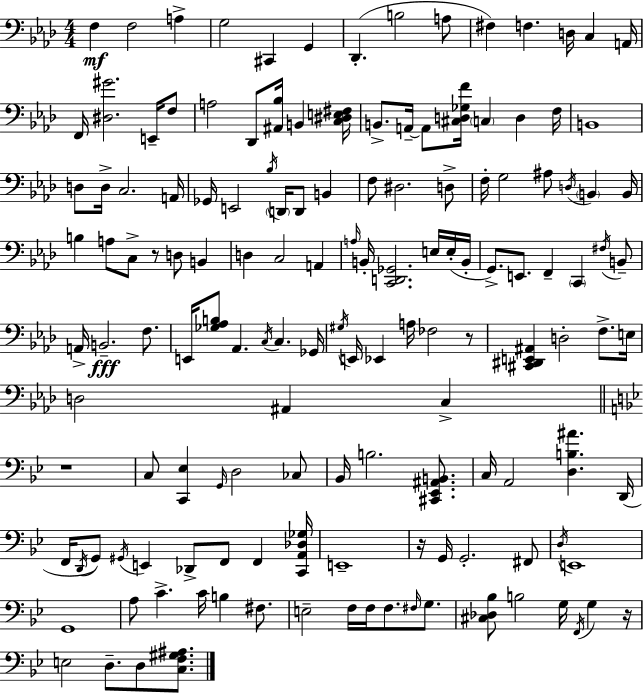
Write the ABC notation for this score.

X:1
T:
M:4/4
L:1/8
K:Fm clef=bass
!mf!F,2 F,4 !accent!=A,2 | G,4 ^C,,2 G,,2 | (.D,,3 =B,4 =A, | ^F,2) =F,3 =D,/2 C,2 =A,,/2 |
F,,/2 [^D,^G]6 !tenuto!=E,,/2 F, | =A,4 D,, [^A,,B,]/2 =B,,2 [C,^D,=E,^F,]/2 | !accent!=B,,3/2 !tenuto!=A,,/2- =A,, [^C,=D,_G,F]/2 =C,2 =D,2 F,/2 | =B,,8 |
=D, !accent!=D,/2 C,6 =A,,/2 | _G,,/2 =E,,4 {/B,/2} =D,,/2 =D,, =B,,2 | F, ^D,6 !accent!=D, | .F,/2 G,4 ^A, {/=D,/2} =B,,2 =B,,/2 |
=B,2 =A, !accent!C, z =D, =B,,2 | =D,2 C,4 =A,,2 | {=A,/2} .=B,,/2 [C,,=D,,_G,,]6 =E,/2 (.=E,/2 .=B,,/2 | !accent!G,,3/2) =E,,3/2 !tenuto!F,,2 C,,2 {/^F,/2} !tenuto!=B,, |
!accent!=A,,/2 !fff!!tenuto!=B,,6 F,3/2 | =E,,/2 [_G,A,=B,] A,,3 {/C,/2} C,3 _G,,/2 | {/^G,/2} =E,,/2 _E,,2 =A,/2 _F,4 z | [^C,,^D,,=E,,^A,,]2 .=D,4 !accent!F,3/2 =E,/2 |
=D,4 ^A,,2 !accent!C,2 ||
K:Bb clef=bass
z8 | C, [C,,E,]2 {G,,/2} D,4 _C, | B,,/2 =B,6 [^C,,E,,^A,,=B,,]3/2 | C,/2 A,,4 [D,=B,^A]3 (D,,/2 |
F,,/2 {/D,,/2} G,,) {/^G,,/2} =E,,2 !accent!_D,, F,, F,,2 [C,,A,,_D,_G,]/2 | !tenuto!=E,,8 | z/2 G,,/2 .G,,6 ^F,, | {/D,/2} =E,,8 |
G,,8 | A, !accent!C3 C/2 =B,2 ^F,3/2 | !tenuto!=E,4 F,/2 F,/2 F,3/2 {^F,/2} G,3/2 | [^C,_D,B,] =B,4 G,/2 {/F,,/2} G,2 z/2 |
=E,4 !tenuto!D,3/2 D, [C,F,^G,^A,]3/2 |]